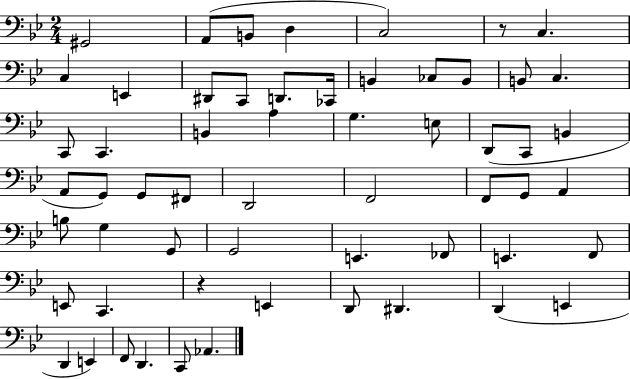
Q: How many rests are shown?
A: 2